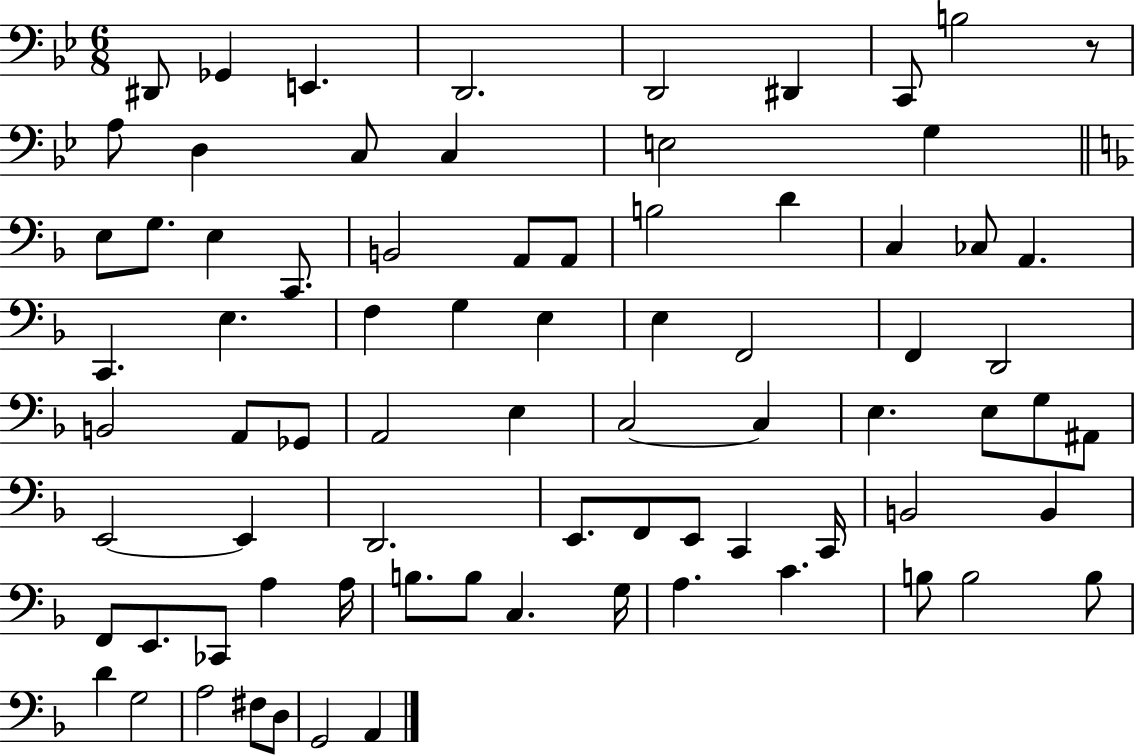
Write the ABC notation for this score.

X:1
T:
M:6/8
L:1/8
K:Bb clef=bass
^D,, _G,,2 =E,,3 | D,,6 | D,,4 ^D,,2 | C,, =B,4 z |
A, D,2 C, C,2 | =E,4 G,2 ||
K:F clef=bass
E, G,3/2 E,2 C,,3/2 | =B,,4 A,, A,, | =B,4 D2 | C,2 _C, A,,3 |
C,,3 E,3 | F,2 G,2 E,2 | E,2 F,,4 | F,,2 D,,4 |
=B,,4 A,, _G,, | A,,4 E,2 | C,4- C,2 | E,3 E, G, ^A,, |
E,,4- E,,2 | D,,6 | E,,3/2 F,, E,, C,,2 C,,/2 | =B,,4 =B,,2 |
F,, E,,3/2 _C,, A,2 A,/2 | =B,3/2 =B, C,3 G,/2 | A,3 C3 | =B, =B,4 =B, |
D2 G,4 | A,4 ^F, D, | G,,4 A,,2 |]